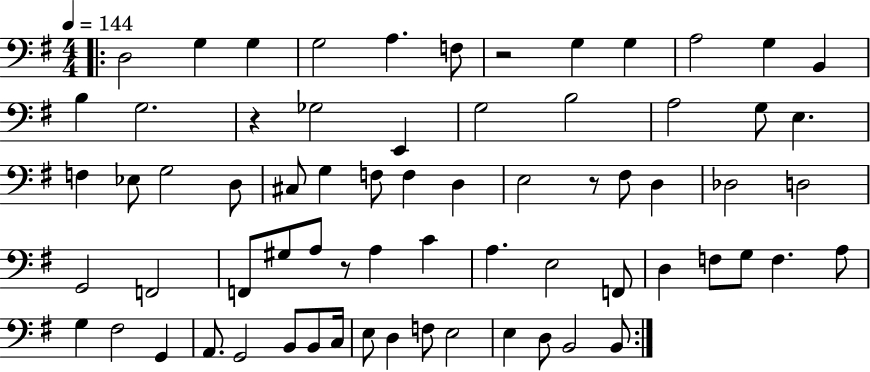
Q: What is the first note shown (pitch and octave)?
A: D3